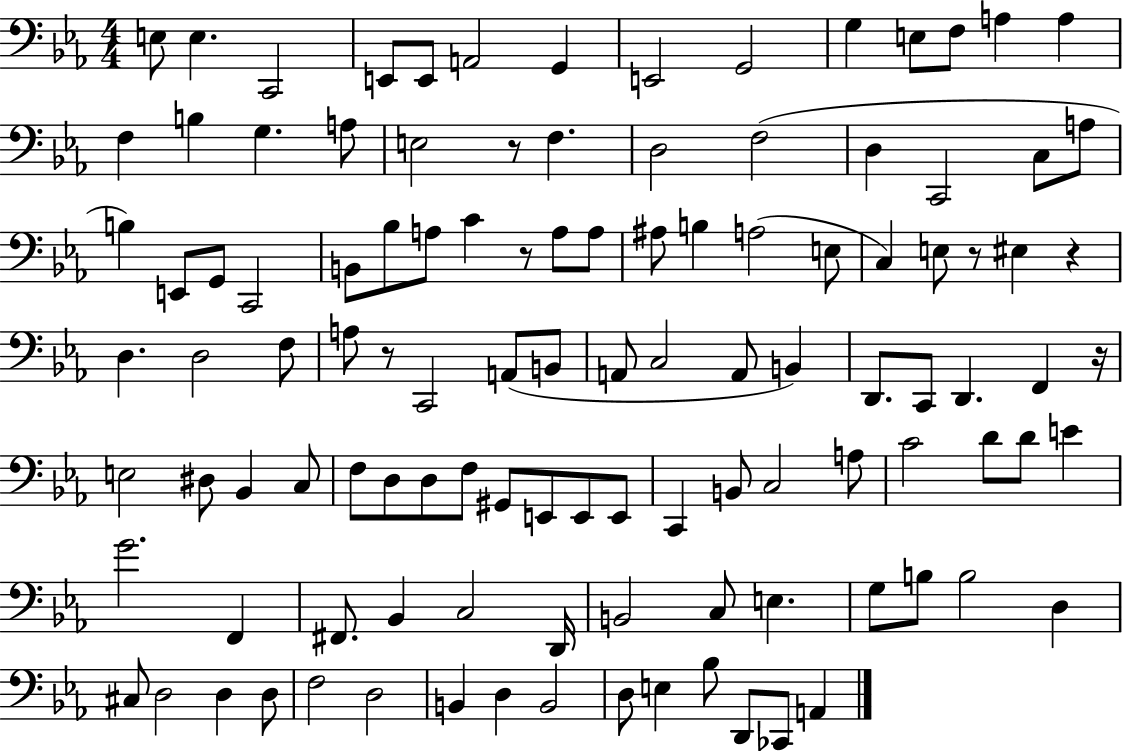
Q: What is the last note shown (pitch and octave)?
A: A2